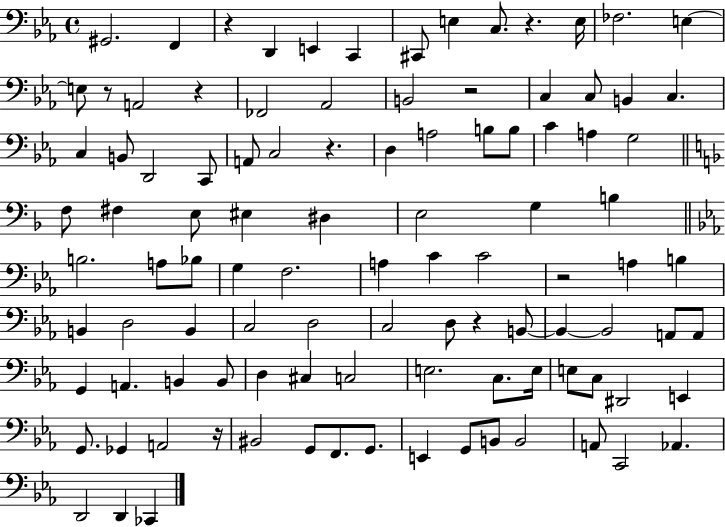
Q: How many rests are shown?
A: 9